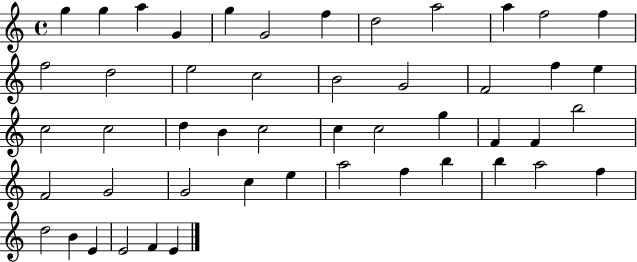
X:1
T:
M:C
L:1/8
K:C
g2 g2 a2 G2 | g2 G4 f2 | d4 a4 | a2 f4 f2 |
f4 d4 | e4 c4 | B4 G4 | F4 f2 e2 |
c4 c4 | d2 B2 c4 | c2 c4 g2 | F2 F2 b4 |
F4 G4 | G4 c2 e2 | a4 f2 b2 | b2 a4 f2 |
d4 B2 E2 | E4 F2 E2 |]